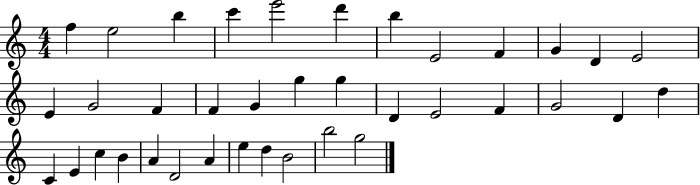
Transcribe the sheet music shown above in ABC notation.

X:1
T:
M:4/4
L:1/8
K:C
f2 e4 b2 | c'2 e'4 d'2 | b2 E4 F2 | G2 D2 E4 |
E2 G4 F2 | F2 G2 g2 g2 | D2 E4 F2 | G4 D2 d2 |
C2 E2 c2 B2 | A2 D4 A2 | e2 d2 B4 | b4 g4 |]